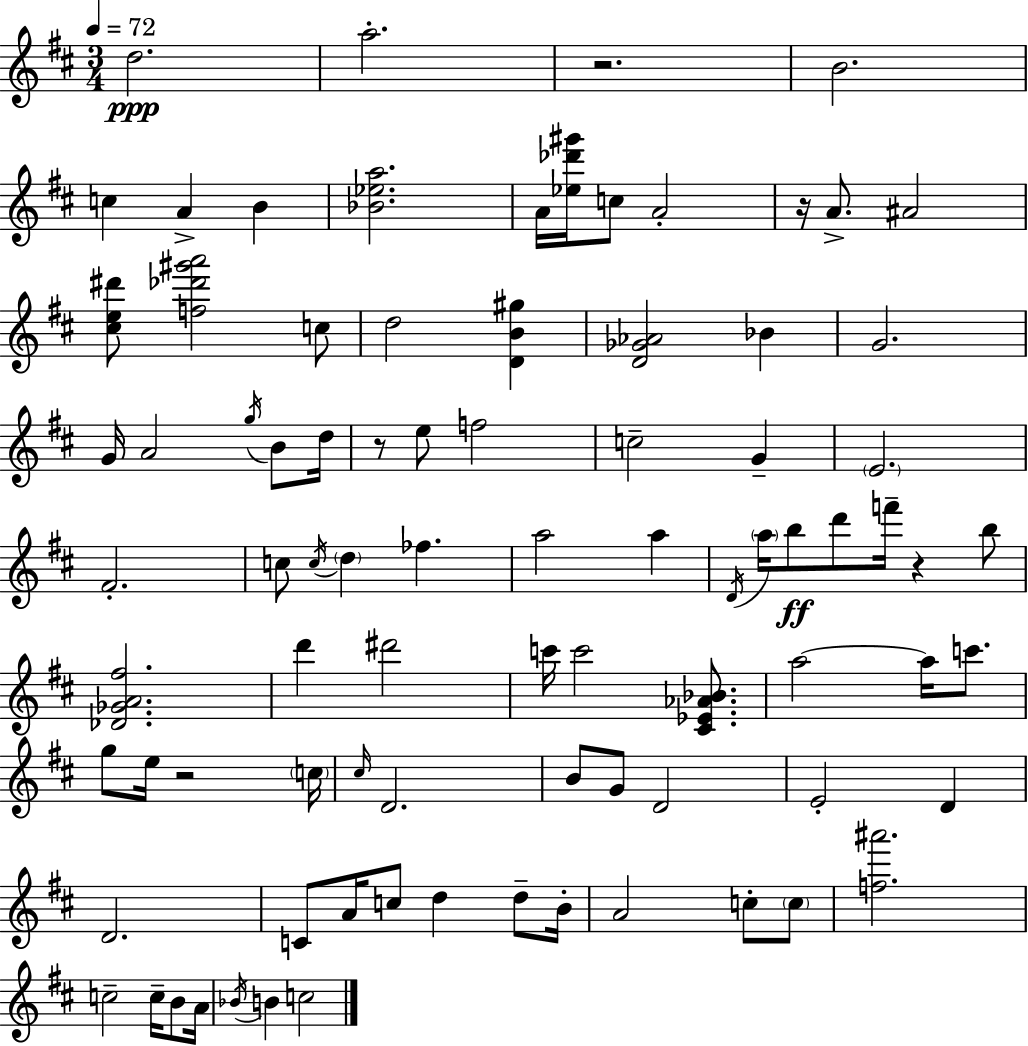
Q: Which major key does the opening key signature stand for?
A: D major